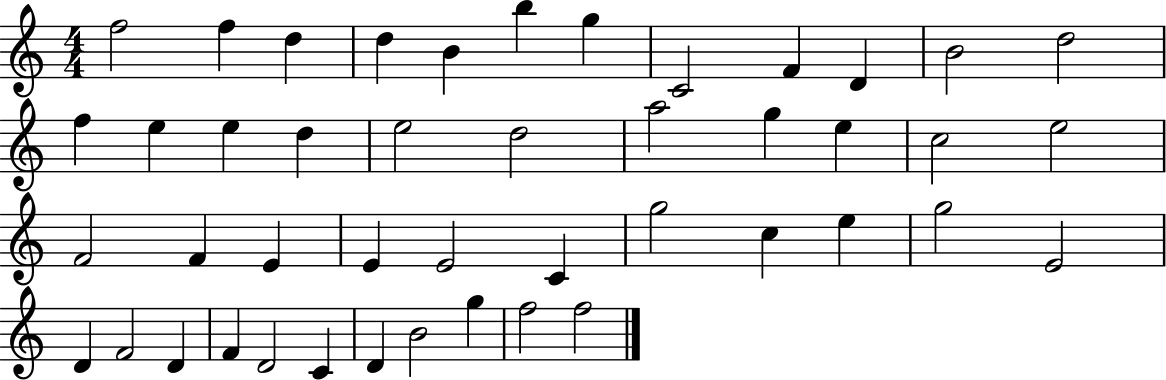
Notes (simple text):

F5/h F5/q D5/q D5/q B4/q B5/q G5/q C4/h F4/q D4/q B4/h D5/h F5/q E5/q E5/q D5/q E5/h D5/h A5/h G5/q E5/q C5/h E5/h F4/h F4/q E4/q E4/q E4/h C4/q G5/h C5/q E5/q G5/h E4/h D4/q F4/h D4/q F4/q D4/h C4/q D4/q B4/h G5/q F5/h F5/h